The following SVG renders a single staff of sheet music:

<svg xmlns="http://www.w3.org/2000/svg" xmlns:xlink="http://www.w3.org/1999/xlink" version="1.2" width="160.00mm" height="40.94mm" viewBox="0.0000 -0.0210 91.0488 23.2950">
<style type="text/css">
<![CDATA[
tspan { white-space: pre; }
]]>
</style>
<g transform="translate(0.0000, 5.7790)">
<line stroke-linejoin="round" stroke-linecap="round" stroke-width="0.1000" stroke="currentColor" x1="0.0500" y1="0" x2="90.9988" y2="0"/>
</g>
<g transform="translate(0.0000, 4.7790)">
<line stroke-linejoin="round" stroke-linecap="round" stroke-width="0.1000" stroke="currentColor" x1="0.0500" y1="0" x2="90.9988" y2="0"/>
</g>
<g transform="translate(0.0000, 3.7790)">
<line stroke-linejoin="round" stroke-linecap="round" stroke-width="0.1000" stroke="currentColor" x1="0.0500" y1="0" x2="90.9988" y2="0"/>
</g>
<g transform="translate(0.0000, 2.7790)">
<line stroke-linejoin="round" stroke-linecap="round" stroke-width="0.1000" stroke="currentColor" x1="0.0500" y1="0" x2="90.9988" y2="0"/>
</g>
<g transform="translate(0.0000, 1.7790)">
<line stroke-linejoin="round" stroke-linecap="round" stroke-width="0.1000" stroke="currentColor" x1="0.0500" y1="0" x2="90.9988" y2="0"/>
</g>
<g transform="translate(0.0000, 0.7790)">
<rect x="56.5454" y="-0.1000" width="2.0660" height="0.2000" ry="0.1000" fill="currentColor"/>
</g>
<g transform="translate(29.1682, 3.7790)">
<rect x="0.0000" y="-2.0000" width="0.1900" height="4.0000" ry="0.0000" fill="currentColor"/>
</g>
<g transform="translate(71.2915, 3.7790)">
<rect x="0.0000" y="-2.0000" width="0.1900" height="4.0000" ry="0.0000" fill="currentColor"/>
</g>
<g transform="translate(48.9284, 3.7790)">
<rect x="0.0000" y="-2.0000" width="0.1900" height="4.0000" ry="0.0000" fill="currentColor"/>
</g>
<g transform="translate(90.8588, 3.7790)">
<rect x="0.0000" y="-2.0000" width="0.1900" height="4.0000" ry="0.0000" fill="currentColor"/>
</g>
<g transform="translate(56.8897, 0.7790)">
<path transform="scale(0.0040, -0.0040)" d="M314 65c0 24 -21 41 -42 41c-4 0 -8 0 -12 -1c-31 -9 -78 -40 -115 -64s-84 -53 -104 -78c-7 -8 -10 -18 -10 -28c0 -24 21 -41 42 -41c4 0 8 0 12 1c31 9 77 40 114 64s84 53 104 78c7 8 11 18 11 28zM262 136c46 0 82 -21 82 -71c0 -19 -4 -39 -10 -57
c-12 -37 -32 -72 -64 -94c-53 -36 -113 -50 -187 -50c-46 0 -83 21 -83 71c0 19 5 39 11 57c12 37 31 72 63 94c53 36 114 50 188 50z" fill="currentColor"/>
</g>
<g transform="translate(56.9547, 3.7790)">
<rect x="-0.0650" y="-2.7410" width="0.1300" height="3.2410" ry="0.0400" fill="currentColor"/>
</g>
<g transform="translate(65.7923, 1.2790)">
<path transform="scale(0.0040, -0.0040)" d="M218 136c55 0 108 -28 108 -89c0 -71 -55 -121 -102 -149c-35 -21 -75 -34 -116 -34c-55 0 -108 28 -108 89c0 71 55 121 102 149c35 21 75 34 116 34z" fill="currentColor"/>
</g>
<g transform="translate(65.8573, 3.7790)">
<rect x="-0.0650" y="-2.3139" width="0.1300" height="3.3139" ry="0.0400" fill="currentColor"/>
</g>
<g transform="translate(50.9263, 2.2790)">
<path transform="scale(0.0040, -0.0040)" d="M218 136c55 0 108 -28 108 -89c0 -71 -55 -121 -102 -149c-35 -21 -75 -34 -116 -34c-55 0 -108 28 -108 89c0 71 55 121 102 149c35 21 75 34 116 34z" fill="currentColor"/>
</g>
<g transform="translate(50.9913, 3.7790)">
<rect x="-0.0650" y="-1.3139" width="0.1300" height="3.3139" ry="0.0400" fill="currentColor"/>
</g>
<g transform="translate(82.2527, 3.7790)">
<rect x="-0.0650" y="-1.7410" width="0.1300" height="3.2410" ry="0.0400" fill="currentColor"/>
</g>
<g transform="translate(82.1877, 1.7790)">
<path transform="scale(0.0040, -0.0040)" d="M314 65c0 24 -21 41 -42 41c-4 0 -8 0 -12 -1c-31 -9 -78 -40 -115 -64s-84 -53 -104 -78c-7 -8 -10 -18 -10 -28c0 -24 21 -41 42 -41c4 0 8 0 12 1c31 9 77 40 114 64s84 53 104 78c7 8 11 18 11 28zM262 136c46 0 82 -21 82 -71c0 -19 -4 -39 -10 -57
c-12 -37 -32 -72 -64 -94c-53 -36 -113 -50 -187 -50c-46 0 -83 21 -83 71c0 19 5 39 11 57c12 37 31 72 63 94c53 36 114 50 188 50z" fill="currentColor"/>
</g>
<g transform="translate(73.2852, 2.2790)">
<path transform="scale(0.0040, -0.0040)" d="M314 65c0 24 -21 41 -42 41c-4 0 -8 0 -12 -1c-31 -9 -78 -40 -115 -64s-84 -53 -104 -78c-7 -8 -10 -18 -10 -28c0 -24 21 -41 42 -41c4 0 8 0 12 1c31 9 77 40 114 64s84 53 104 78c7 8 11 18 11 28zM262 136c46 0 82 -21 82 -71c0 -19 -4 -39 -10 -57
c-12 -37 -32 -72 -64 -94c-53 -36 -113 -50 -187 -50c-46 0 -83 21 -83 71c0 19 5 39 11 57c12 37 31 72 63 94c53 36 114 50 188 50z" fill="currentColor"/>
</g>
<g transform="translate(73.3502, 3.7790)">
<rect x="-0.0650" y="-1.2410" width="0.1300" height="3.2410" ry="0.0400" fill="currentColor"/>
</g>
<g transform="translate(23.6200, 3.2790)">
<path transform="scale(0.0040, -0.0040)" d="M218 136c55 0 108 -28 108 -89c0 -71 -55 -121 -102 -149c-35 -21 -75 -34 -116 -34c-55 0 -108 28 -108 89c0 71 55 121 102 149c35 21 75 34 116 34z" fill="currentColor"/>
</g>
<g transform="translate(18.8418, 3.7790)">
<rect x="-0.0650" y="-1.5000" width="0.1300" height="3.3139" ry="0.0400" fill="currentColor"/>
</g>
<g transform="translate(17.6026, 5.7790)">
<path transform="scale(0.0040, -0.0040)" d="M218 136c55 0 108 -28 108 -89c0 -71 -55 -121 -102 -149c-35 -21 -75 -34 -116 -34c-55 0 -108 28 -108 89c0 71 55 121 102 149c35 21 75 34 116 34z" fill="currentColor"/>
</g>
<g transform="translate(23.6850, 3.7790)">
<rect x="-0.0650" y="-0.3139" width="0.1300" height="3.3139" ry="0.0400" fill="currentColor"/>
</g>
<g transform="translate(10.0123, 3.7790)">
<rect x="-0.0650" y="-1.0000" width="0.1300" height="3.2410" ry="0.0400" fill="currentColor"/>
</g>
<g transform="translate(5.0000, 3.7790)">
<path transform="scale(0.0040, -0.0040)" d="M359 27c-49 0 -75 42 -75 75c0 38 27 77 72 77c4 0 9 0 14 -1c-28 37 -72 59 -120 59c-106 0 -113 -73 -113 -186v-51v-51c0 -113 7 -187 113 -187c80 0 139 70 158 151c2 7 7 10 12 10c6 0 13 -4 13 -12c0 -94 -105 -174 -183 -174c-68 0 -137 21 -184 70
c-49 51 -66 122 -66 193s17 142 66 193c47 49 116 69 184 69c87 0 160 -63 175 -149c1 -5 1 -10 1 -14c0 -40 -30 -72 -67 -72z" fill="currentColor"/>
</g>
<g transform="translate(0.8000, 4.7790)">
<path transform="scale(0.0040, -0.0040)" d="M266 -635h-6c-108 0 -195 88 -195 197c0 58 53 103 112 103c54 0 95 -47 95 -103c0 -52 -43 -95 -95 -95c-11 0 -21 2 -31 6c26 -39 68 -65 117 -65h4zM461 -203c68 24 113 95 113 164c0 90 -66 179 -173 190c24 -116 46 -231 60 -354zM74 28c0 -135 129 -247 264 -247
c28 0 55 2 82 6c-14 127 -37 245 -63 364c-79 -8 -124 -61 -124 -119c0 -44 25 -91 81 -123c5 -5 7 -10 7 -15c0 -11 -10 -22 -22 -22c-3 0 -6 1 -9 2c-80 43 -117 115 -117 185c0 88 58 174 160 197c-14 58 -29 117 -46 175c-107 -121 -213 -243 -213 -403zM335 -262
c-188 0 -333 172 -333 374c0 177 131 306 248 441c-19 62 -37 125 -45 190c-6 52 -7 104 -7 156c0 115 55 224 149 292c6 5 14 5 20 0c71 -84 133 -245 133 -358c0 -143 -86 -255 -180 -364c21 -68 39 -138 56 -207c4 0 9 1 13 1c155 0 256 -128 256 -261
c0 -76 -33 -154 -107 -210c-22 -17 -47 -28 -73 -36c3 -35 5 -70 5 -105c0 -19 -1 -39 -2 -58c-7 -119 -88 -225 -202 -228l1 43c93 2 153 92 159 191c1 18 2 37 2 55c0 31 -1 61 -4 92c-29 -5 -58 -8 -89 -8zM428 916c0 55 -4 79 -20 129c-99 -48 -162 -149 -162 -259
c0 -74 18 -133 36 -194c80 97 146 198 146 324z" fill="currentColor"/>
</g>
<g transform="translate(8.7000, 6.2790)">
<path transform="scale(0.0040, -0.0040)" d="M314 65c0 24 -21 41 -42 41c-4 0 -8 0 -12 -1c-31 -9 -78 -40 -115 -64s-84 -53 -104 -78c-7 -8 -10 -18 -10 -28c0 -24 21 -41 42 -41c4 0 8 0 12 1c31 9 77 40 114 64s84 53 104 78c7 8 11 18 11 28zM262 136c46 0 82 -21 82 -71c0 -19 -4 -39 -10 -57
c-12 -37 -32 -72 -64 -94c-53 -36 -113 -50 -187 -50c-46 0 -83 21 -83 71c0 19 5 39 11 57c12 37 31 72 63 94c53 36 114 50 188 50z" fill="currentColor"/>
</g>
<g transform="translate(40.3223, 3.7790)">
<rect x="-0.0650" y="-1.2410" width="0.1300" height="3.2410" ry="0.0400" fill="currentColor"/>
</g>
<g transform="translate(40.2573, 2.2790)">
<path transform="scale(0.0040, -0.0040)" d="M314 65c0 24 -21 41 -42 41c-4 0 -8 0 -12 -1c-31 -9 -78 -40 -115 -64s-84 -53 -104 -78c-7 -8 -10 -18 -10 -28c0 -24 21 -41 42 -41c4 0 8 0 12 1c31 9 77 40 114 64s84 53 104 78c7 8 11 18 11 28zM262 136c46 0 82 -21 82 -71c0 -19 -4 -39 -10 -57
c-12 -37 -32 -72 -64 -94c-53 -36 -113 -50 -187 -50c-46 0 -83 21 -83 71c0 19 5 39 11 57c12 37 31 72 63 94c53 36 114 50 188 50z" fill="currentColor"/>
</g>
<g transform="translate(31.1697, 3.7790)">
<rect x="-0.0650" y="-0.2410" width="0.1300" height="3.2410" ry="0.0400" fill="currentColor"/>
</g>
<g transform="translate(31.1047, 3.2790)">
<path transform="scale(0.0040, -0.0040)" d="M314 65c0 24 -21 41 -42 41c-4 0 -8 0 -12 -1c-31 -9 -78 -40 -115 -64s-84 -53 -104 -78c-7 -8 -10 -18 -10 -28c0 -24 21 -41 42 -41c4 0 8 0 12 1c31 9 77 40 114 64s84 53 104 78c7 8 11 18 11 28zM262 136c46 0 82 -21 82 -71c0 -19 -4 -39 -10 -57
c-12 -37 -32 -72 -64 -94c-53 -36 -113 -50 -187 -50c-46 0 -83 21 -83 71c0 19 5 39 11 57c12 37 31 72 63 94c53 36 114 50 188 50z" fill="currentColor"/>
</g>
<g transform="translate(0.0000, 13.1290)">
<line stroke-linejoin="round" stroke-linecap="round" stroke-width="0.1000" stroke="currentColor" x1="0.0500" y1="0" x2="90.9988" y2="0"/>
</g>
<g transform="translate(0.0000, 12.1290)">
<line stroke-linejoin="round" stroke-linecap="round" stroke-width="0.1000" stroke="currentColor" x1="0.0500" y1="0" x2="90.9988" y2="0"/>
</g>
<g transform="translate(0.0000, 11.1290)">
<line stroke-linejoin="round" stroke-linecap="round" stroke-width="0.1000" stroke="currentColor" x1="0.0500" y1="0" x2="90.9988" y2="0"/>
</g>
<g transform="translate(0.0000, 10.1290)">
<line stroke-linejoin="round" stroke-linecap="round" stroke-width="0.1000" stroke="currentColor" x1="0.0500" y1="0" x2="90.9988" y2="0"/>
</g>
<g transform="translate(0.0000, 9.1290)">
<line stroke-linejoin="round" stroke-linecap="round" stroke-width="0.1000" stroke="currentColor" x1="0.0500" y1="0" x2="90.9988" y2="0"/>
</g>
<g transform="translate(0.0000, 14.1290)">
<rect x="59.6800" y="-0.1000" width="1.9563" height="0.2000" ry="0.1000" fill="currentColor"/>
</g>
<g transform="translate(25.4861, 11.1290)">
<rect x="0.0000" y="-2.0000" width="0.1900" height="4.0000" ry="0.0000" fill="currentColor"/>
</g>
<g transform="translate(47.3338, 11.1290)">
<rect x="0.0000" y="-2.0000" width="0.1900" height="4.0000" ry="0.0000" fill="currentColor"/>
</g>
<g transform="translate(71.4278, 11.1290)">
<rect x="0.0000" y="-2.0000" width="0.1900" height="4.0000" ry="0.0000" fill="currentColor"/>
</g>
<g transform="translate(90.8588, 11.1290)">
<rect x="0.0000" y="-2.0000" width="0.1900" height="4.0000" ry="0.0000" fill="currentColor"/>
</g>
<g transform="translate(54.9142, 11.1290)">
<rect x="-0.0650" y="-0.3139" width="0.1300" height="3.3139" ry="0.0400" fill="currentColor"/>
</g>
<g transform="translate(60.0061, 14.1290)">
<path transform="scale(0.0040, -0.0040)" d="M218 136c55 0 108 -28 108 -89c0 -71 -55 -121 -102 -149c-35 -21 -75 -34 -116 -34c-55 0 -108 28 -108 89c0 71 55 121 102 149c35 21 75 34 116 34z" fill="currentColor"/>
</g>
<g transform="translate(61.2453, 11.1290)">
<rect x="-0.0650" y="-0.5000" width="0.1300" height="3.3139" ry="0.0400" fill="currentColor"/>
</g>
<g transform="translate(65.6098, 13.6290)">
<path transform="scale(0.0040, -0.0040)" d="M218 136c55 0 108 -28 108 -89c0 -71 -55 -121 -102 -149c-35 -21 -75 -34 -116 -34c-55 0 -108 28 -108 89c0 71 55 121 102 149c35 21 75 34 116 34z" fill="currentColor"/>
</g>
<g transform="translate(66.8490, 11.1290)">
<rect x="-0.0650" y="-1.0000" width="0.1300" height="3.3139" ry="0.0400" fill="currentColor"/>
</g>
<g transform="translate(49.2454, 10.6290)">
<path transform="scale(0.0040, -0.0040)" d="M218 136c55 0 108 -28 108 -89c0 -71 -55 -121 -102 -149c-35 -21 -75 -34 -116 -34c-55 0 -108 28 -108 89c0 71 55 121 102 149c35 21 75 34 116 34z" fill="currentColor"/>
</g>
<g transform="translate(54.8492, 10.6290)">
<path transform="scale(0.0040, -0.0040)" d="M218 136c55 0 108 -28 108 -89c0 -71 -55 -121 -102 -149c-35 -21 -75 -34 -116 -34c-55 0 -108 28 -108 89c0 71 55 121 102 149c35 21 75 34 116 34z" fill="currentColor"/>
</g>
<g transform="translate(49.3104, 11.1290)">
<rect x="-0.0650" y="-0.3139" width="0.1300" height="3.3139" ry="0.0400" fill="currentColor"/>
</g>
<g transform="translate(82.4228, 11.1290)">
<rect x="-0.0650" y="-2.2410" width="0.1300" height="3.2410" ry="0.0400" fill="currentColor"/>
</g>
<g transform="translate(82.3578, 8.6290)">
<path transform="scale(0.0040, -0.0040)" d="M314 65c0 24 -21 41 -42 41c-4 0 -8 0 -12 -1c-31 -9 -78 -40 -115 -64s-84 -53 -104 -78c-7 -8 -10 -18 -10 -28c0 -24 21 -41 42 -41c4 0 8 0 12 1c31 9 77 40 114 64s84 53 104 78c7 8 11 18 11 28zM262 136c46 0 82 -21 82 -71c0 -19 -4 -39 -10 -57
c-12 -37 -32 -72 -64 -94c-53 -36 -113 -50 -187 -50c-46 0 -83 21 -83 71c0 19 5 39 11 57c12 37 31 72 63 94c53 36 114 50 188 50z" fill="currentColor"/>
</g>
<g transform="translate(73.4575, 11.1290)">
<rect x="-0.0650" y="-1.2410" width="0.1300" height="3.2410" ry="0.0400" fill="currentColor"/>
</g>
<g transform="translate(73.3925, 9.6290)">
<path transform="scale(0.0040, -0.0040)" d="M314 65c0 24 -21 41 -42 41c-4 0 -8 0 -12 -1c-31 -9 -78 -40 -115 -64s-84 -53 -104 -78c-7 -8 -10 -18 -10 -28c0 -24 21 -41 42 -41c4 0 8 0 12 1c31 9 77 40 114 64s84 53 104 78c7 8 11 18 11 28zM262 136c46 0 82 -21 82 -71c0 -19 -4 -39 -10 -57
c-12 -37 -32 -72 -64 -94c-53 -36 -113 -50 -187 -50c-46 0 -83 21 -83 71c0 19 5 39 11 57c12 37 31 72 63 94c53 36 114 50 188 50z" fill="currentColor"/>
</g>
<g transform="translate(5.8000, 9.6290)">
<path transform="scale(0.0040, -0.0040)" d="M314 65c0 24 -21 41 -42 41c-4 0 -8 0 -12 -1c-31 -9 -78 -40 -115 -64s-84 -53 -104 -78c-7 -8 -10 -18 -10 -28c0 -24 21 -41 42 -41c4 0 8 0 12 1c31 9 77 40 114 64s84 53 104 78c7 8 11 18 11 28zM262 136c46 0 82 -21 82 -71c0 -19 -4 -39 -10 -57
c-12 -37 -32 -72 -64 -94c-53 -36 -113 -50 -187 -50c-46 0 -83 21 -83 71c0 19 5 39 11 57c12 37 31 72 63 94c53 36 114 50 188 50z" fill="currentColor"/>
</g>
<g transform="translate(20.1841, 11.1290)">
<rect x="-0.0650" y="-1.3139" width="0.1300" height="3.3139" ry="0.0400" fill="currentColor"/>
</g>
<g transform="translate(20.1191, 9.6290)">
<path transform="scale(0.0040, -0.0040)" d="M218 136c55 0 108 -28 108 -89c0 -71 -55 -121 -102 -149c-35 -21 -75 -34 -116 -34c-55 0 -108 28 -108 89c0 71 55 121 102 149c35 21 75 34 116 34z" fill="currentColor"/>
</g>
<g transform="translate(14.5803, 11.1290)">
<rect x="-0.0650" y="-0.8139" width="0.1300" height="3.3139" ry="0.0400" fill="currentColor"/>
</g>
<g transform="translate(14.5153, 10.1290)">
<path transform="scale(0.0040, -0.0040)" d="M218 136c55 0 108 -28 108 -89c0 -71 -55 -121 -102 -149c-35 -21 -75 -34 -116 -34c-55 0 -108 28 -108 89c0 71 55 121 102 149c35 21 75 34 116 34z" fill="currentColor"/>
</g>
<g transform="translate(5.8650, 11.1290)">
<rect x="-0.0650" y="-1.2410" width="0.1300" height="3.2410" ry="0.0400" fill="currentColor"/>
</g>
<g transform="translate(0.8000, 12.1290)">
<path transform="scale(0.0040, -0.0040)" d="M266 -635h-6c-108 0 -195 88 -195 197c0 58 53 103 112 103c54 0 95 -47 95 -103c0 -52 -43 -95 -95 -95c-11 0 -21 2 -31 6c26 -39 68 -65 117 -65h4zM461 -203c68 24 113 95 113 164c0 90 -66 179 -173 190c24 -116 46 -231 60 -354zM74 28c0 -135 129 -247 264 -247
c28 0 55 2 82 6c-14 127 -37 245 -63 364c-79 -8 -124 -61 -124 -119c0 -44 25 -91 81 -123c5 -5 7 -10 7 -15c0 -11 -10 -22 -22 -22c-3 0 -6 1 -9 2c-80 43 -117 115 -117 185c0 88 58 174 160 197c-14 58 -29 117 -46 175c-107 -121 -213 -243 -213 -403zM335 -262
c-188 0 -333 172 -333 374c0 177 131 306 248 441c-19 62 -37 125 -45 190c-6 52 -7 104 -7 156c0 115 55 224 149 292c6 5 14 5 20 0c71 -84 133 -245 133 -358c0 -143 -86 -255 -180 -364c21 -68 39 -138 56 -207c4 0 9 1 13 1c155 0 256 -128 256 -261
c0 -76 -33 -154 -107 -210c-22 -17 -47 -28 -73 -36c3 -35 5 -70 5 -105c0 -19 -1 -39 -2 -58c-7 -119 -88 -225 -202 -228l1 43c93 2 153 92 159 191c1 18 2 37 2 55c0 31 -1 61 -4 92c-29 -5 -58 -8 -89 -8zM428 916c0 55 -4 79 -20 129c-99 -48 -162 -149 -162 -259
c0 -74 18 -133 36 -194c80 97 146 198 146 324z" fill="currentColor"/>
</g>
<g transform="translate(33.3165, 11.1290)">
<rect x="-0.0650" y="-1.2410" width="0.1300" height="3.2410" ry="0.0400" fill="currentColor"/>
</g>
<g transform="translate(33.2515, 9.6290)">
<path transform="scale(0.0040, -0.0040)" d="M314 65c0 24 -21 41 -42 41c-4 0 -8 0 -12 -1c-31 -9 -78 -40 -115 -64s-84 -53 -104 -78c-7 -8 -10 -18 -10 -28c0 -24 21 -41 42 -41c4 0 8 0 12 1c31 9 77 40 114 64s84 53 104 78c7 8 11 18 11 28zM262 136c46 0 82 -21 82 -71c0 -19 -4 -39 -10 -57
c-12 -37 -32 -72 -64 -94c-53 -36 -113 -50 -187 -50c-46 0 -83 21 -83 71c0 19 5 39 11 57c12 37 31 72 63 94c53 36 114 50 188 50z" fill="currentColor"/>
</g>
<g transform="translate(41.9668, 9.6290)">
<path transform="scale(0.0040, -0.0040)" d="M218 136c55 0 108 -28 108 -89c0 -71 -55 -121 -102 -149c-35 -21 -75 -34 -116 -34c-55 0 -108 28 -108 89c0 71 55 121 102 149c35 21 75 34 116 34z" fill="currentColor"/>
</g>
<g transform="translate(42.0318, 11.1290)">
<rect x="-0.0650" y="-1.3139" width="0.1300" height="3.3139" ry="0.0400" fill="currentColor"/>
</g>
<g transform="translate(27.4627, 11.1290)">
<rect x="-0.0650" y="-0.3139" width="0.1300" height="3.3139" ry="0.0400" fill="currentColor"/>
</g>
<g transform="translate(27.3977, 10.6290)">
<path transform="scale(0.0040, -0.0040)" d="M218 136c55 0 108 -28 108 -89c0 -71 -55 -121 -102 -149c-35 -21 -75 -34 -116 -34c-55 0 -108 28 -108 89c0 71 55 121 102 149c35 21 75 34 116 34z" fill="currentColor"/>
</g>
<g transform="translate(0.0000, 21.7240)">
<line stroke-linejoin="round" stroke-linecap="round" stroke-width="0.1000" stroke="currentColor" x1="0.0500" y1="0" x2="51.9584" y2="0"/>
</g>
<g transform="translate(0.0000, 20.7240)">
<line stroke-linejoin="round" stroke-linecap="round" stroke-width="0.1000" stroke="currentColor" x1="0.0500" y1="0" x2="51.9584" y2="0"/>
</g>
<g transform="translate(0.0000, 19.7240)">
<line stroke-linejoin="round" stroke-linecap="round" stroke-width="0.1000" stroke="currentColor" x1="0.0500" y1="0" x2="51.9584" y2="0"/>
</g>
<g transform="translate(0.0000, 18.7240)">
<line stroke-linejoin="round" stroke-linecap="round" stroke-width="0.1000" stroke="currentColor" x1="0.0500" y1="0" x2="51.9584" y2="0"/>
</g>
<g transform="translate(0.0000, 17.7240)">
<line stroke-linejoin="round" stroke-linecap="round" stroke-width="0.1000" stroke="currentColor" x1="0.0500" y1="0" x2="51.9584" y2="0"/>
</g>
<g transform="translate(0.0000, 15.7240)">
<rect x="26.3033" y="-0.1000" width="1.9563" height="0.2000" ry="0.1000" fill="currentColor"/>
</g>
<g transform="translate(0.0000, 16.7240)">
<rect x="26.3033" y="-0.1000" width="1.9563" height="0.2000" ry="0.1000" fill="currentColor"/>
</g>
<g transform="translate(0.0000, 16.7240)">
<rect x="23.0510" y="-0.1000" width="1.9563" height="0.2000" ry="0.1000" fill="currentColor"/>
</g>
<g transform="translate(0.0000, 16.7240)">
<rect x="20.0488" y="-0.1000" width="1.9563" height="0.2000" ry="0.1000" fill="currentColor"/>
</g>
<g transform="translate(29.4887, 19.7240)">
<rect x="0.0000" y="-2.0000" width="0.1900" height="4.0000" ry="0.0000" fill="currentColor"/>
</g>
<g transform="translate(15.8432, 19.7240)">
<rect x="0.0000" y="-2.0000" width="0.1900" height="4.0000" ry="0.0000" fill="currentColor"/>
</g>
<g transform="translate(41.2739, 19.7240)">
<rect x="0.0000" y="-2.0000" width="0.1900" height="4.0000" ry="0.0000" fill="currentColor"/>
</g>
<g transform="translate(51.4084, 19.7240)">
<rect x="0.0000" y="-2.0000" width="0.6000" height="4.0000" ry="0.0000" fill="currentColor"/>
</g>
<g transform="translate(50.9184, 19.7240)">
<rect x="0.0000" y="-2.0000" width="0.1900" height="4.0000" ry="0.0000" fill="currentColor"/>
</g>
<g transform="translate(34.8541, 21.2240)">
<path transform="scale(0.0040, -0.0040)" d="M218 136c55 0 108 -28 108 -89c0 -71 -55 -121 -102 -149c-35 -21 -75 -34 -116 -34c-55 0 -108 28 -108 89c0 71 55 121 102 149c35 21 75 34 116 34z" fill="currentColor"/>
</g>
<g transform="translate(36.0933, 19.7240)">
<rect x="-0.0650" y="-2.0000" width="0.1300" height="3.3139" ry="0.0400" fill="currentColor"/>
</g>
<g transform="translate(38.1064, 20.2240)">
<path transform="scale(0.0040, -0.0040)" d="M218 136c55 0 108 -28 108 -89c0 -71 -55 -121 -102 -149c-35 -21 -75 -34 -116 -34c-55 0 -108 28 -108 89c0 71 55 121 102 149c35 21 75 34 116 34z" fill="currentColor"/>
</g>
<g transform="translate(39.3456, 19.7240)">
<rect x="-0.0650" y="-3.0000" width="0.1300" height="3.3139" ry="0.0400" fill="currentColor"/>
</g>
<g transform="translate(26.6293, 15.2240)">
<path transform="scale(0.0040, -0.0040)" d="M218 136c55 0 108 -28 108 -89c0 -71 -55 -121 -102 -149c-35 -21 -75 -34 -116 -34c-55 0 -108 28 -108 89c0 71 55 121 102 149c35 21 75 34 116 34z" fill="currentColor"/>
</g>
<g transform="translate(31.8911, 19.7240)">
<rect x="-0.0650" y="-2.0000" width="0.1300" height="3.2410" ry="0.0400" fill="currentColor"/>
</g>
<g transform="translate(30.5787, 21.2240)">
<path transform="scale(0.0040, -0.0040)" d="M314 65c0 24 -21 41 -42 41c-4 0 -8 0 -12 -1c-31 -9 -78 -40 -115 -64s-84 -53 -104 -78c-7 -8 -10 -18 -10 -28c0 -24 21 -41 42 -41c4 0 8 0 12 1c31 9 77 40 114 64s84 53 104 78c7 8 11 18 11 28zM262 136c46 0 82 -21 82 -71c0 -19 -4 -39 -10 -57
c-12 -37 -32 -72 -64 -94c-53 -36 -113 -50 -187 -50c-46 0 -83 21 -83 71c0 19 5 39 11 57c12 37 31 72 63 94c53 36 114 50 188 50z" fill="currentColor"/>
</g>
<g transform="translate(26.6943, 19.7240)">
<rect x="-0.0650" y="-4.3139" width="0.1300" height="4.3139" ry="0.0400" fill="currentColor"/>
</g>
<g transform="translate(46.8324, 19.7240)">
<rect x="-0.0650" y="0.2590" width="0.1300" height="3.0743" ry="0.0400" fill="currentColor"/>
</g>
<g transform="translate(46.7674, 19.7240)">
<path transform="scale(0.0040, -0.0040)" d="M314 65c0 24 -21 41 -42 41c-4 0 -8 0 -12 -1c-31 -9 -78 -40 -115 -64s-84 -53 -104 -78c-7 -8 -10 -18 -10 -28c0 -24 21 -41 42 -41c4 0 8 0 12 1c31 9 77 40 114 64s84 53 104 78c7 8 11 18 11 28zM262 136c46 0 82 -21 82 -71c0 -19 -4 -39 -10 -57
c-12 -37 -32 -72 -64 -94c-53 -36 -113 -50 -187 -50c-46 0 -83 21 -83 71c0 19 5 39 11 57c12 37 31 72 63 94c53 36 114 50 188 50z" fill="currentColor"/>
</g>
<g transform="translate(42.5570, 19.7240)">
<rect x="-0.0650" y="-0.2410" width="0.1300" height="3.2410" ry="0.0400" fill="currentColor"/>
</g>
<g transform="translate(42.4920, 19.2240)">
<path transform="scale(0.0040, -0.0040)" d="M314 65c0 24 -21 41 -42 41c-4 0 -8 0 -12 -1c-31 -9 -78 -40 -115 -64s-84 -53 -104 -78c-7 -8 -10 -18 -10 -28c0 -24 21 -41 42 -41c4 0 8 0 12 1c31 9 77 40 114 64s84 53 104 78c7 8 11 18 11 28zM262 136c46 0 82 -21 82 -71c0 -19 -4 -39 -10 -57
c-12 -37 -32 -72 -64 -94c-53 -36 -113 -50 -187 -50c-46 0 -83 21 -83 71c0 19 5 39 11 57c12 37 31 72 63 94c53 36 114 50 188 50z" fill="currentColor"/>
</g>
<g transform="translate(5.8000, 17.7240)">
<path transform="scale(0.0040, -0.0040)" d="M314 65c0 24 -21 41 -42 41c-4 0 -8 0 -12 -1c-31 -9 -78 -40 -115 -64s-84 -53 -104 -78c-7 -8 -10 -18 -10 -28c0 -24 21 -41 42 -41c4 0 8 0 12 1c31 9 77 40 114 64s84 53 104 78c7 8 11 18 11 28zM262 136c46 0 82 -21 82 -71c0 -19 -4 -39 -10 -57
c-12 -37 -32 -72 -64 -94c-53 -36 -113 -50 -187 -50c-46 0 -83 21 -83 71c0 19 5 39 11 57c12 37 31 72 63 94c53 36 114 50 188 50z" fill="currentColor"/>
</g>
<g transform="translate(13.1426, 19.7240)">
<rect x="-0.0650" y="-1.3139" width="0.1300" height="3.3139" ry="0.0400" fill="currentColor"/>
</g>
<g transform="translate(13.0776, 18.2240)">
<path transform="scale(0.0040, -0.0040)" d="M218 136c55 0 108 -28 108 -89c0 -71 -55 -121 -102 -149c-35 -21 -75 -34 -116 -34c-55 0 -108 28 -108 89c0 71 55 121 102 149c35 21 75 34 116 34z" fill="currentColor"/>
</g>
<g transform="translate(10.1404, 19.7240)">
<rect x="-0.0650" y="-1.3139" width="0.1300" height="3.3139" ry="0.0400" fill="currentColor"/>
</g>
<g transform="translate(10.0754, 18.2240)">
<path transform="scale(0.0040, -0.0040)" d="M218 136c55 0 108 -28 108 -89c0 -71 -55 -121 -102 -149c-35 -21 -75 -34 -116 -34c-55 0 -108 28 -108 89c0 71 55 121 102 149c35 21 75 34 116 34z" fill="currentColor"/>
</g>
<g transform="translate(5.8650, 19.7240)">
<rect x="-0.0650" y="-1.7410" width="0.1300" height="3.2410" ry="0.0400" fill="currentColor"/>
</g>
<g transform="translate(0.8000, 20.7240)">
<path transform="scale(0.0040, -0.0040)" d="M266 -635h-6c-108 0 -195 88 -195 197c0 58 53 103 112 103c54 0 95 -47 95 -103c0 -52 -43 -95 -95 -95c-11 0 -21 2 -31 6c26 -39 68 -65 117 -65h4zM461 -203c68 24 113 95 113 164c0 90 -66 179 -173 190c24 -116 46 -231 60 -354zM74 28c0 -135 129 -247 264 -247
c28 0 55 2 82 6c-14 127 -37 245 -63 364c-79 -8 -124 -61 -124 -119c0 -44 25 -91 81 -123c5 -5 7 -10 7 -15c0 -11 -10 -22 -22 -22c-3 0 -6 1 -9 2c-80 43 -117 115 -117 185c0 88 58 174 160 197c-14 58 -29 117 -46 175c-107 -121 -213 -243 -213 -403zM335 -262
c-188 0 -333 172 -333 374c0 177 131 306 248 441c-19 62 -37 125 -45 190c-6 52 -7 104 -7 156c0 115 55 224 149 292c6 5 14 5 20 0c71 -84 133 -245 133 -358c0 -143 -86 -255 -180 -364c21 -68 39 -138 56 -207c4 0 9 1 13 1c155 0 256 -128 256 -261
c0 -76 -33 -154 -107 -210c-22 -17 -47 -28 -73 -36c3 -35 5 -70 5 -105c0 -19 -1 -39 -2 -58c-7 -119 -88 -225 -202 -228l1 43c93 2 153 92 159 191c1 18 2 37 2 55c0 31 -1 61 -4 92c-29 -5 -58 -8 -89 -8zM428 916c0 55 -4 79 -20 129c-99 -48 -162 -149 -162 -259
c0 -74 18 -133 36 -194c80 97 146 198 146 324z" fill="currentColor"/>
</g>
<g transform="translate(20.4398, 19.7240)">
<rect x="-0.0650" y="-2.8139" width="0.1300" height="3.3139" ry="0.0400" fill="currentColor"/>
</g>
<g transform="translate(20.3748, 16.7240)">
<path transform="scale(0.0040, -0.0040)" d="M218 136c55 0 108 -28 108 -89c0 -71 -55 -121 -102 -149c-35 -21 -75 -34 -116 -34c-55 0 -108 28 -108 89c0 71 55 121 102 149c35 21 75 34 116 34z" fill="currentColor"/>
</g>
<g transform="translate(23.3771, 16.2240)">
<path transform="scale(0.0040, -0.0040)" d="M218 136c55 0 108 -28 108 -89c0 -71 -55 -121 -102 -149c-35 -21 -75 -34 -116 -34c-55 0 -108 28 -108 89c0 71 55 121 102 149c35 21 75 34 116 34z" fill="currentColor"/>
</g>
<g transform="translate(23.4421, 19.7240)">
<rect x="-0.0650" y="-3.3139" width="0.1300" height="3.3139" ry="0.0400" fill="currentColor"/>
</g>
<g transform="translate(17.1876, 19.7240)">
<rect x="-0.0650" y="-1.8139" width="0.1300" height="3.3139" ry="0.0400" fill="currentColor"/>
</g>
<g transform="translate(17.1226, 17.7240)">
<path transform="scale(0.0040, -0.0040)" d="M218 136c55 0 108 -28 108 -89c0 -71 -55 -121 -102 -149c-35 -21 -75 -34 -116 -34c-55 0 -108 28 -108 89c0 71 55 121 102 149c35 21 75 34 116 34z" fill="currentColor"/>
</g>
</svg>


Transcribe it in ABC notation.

X:1
T:
M:C
L:1/8
K:C
D4 E2 c2 | c4 e4 | e2 a4 g2 | e4 f4 |
e4 d2 e2 | c2 e4 e2 | c2 c2 C2 D2 | e4 g4 |
f4 e2 e2 | f2 a2 b2 d'2 | F4 F2 A2 | c4 B4 |]